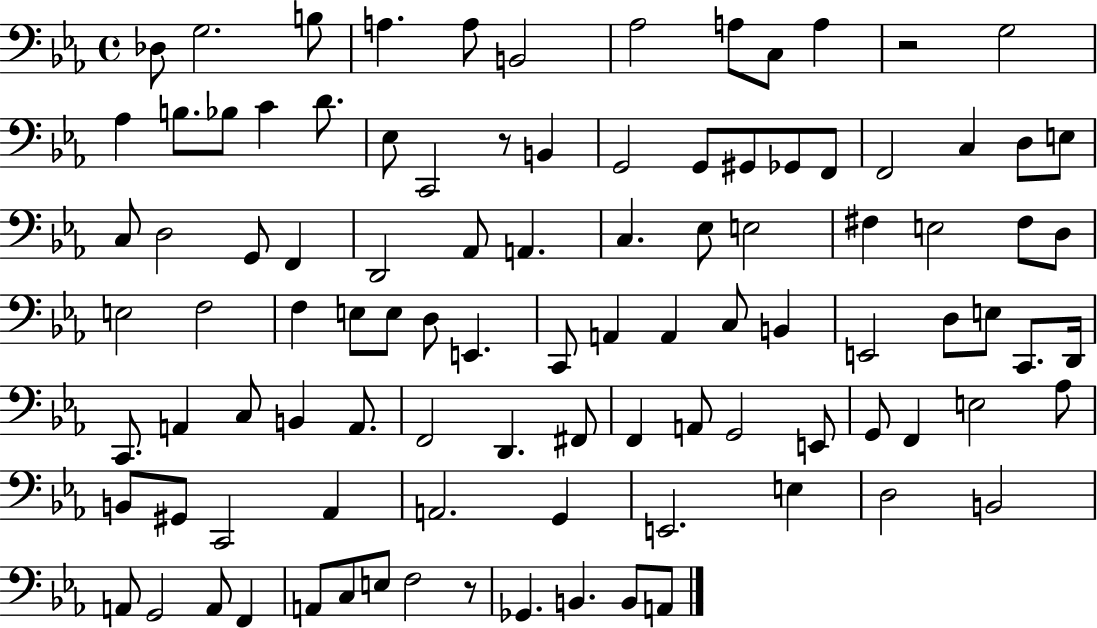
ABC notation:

X:1
T:
M:C
L:1/8
K:Eb clef=bass
_D, G,6 =B, | =A,3 =A, =B,,4 | A,4 =A, C, =A,2 | z4 G,4 |
A,2 =B,3/2 _B, C2 D3/2 | E, C,,4 z =B,,2 | G,,4 G,, ^G,, _G,, F,, | F,,4 C,2 D, =E, |
C, D,4 G,, F,,2 | D,,4 A,, =A,,3 | C,3 E, =E,4 | ^F,2 =E,4 ^F, D, |
=E,4 F,4 | F,2 =E, =E, D, =E,,3 | C,, =A,,2 =A,,2 C, =B,,2 | =E,,4 D, =E, C,,3/2 D,,/2 |
C,,3/2 =A,,2 C, =B,,2 =A,,3/2 | F,,4 D,,3 ^F,, | F,,2 =A,, G,,4 =E,, | G,, F,,2 =E,4 A, |
=B,, ^G,, C,,4 A,,2 | =A,,6 G,,2 | =E,,6 =E,2 | D,4 =B,,4 |
=A,, G,,4 =A,, F,,2 | =A,, C, =E, F,4 z | _G,,3 =B,,3 =B,, =A,, |]